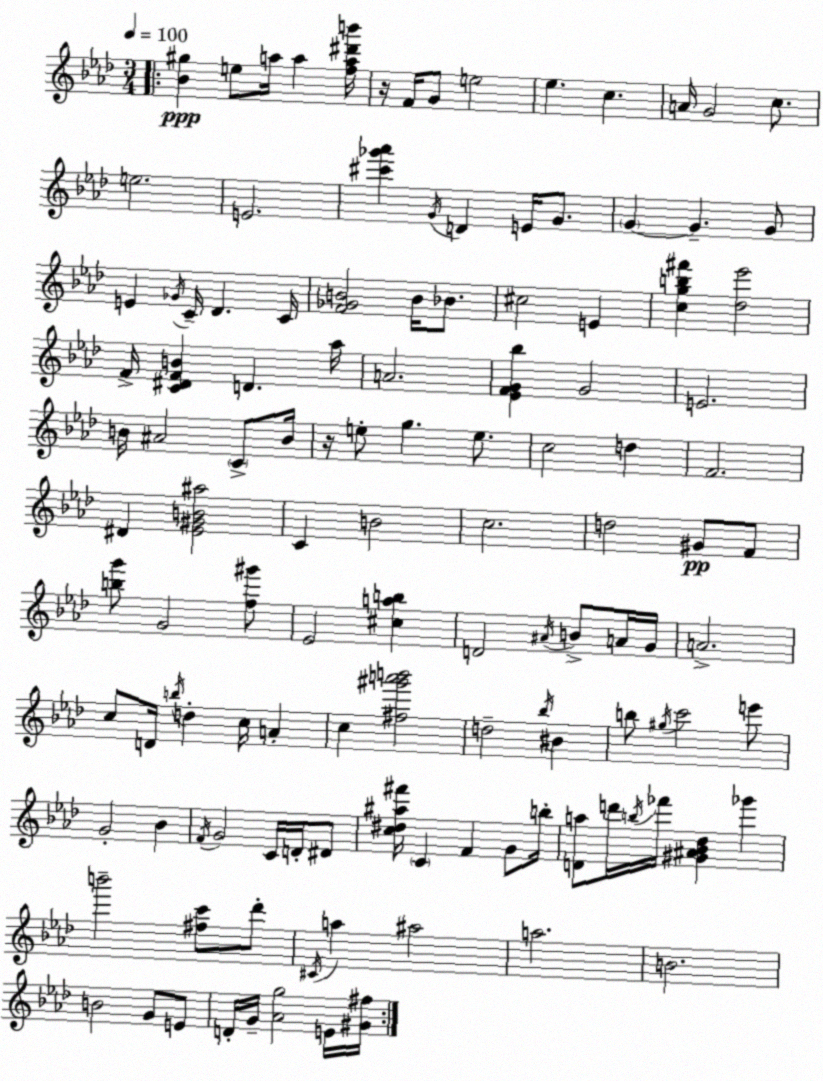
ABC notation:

X:1
T:
M:3/4
L:1/8
Q:1/4=100
K:Ab
|: !ppp![B^g]2 =e =a/2 =a2 [f=a^d'=b']/2 | z/2 F/2 G =e4 | e3 c3 | =A/2 G4 c3/2 |
=e6 | =E6 | [^c'_g'a']2 {/=G/2} =D2 =E/2 =G3/2 | G2- !tenuto!G3 G |
=E2 {/_G/2} !tenuto!C/2 D3 C/2 | [F_G=B]4 =B/2 _B3/2 | ^c4 =E2 | [cg=b^f']2 [de']4 |
!accent!F/2 [C^DF=B]2 =D3 a/2 | =A6 | [EFGb]2 G4 | =E6 |
=B/2 ^A4 !accent!C =B/2 | z/2 .=e g3 =e3/2 | c4 =d2 | F6 |
^D2 [E^G=B^a]4 | C2 =B4 | c6 | =d4 !pp!^G F |
[=bg'] G4 [f^g'] | E4 [^c=a=b]2 | =D4 {/^A/2} !accent!=B =A/2 G/2 | !accent!=A6 |
c =D/2 {/=b/2} .=d2 c/2 .=A2 | c2 [^f^g'=a'=b']4 | !tenuto!=d4 {/b/2} ^B2 | =b {/^g/2} c'4 =e' |
.G4 B2 | {/F/2} G4 C/2 .=D/2 ^D | [c^d^a^f']/2 C2 =F2 G .=b/2 | [=D=a] =d'/2 {/=b/2} _f'/2 [^G^A_B_d]2 _g'2 |
!tenuto!=b'4 [^fc'] .d' | {/^C/2} =a2 ^a4 | =a6 | =B6 |
=B4 G =E | .=D/2 !tenuto!G/2 [Ag]4 =E/2 [^G^f]/2 :|